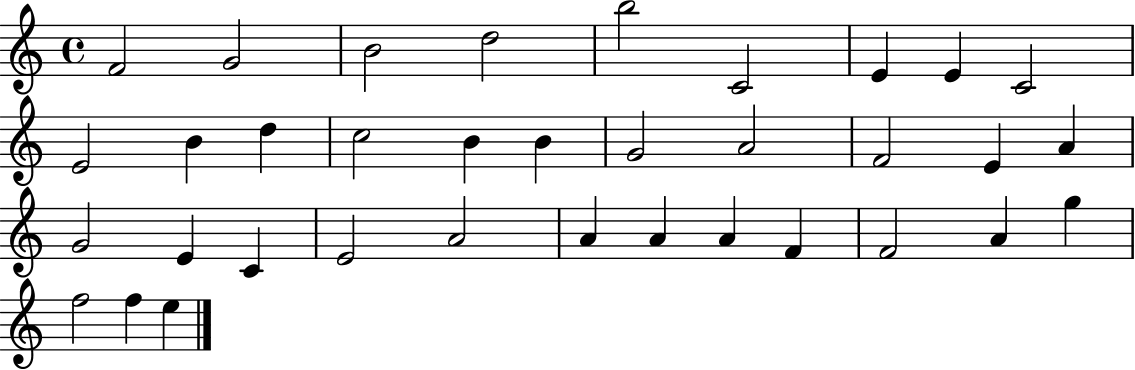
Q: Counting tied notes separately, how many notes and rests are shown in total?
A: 35